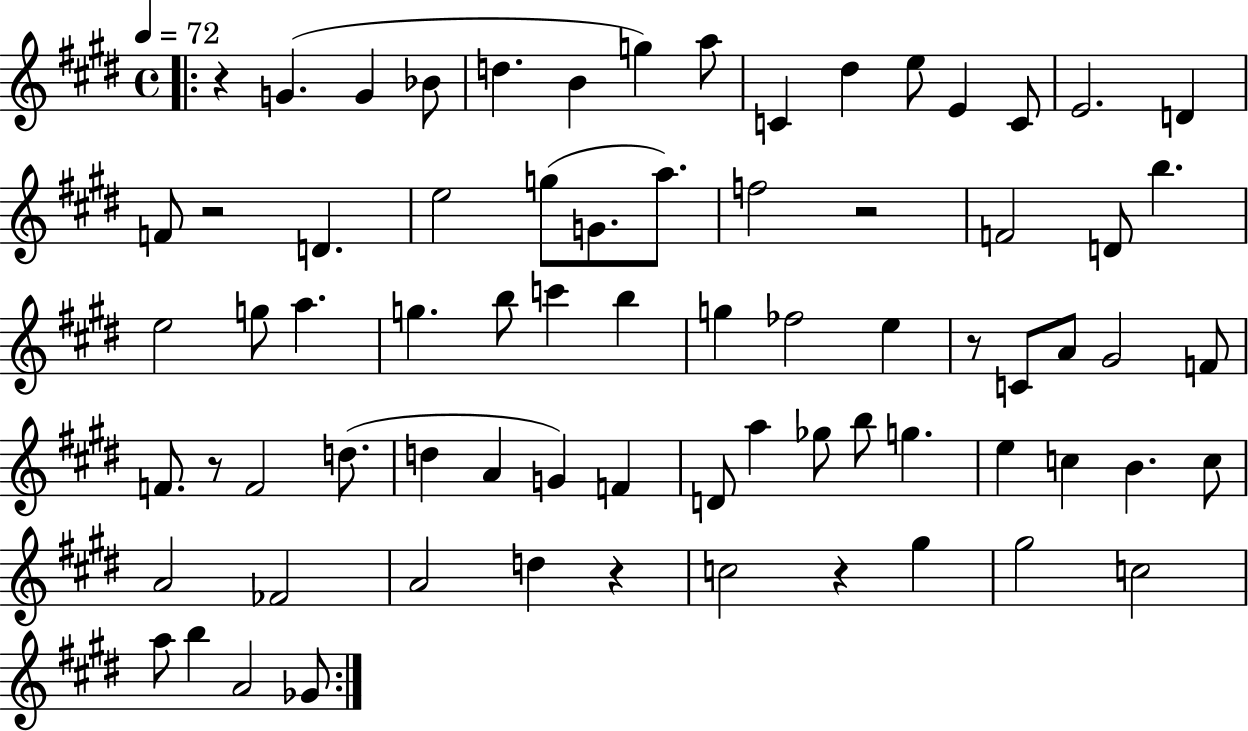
R/q G4/q. G4/q Bb4/e D5/q. B4/q G5/q A5/e C4/q D#5/q E5/e E4/q C4/e E4/h. D4/q F4/e R/h D4/q. E5/h G5/e G4/e. A5/e. F5/h R/h F4/h D4/e B5/q. E5/h G5/e A5/q. G5/q. B5/e C6/q B5/q G5/q Fb5/h E5/q R/e C4/e A4/e G#4/h F4/e F4/e. R/e F4/h D5/e. D5/q A4/q G4/q F4/q D4/e A5/q Gb5/e B5/e G5/q. E5/q C5/q B4/q. C5/e A4/h Fb4/h A4/h D5/q R/q C5/h R/q G#5/q G#5/h C5/h A5/e B5/q A4/h Gb4/e